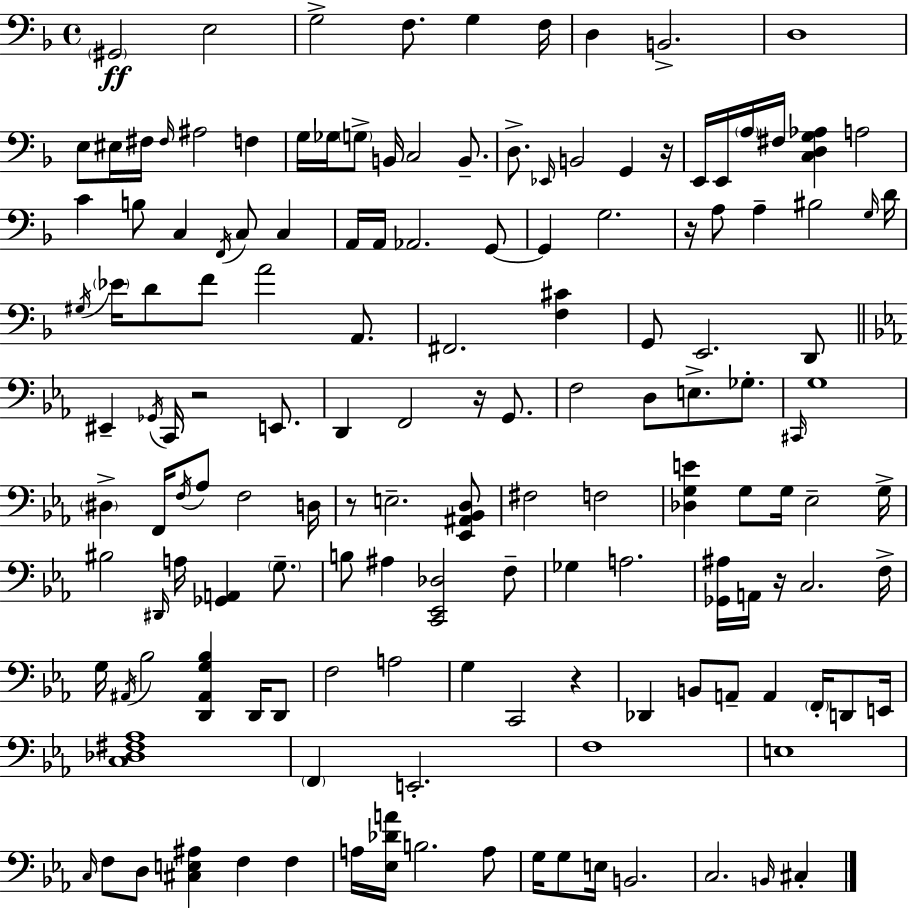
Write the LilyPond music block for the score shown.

{
  \clef bass
  \time 4/4
  \defaultTimeSignature
  \key f \major
  \parenthesize gis,2\ff e2 | g2-> f8. g4 f16 | d4 b,2.-> | d1 | \break e8 eis16 fis16 \grace { fis16 } ais2 f4 | g16 ges16 \parenthesize g8-> b,16 c2 b,8.-- | d8.-> \grace { ees,16 } b,2 g,4 r16 | e,16 e,16 \parenthesize a16 fis16 <c d g aes>4 a2 | \break c'4 b8 c4 \acciaccatura { f,16 } c8 c4 | a,16 a,16 aes,2. g,8~ | g,4 g2. | r16 a8 a4-- bis2 \grace { g16 } d'16 | \break \acciaccatura { gis16 } \parenthesize ees'16 d'8 f'8 a'2 a,8. | fis,2. <f cis'>4 | g,8 e,2. d,8 | \bar "||" \break \key ees \major eis,4-- \acciaccatura { ges,16 } c,16 r2 e,8. | d,4 f,2 r16 g,8. | f2 d8 e8.-> ges8.-. | \grace { cis,16 } g1 | \break \parenthesize dis4-> f,16 \acciaccatura { f16 } aes8 f2 d16 | r8 e2.-- <ees, ais, bes, d>8 | fis2 f2 | <des g e'>4 g8 g16 ees2-- g16-> | \break bis2 \grace { dis,16 } a16 <ges, a,>4 \parenthesize g8.-- | b8 ais4 <c, ees, des>2 f8-- | ges4 a2. | <ges, ais>16 a,16 r16 c2. f16-> | \break g16 \acciaccatura { ais,16 } bes2 <d, ais, g bes>4 d,16 d,8 | f2 a2 | g4 c,2 r4 | des,4 b,8 a,8-- a,4 \parenthesize f,16-. d,8 e,16 | \break <c des fis aes>1 | \parenthesize f,4 e,2.-. | f1 | e1 | \break \grace { c16 } f8 d8 <cis e ais>4 f4 f4 | a16 <ees des' a'>16 b2. a8 | g16 g8 e16 b,2. | c2. \grace { b,16 } cis4-. | \break \bar "|."
}